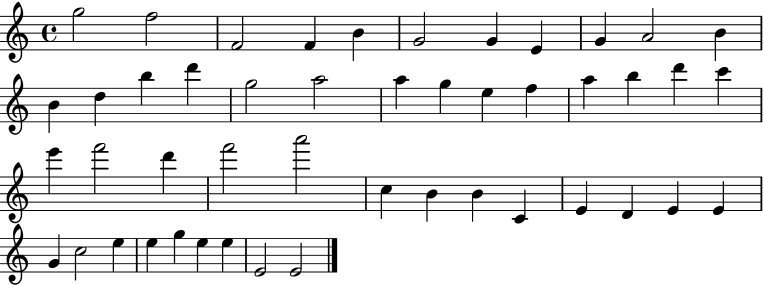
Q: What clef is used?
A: treble